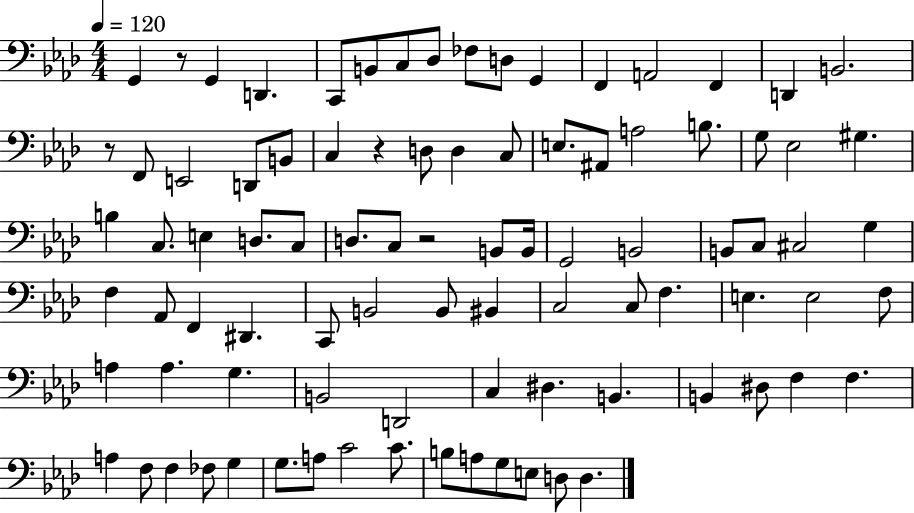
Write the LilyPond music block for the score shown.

{
  \clef bass
  \numericTimeSignature
  \time 4/4
  \key aes \major
  \tempo 4 = 120
  g,4 r8 g,4 d,4. | c,8 b,8 c8 des8 fes8 d8 g,4 | f,4 a,2 f,4 | d,4 b,2. | \break r8 f,8 e,2 d,8 b,8 | c4 r4 d8 d4 c8 | e8. ais,8 a2 b8. | g8 ees2 gis4. | \break b4 c8. e4 d8. c8 | d8. c8 r2 b,8 b,16 | g,2 b,2 | b,8 c8 cis2 g4 | \break f4 aes,8 f,4 dis,4. | c,8 b,2 b,8 bis,4 | c2 c8 f4. | e4. e2 f8 | \break a4 a4. g4. | b,2 d,2 | c4 dis4. b,4. | b,4 dis8 f4 f4. | \break a4 f8 f4 fes8 g4 | g8. a8 c'2 c'8. | b8 a8 g8 e8 d8 d4. | \bar "|."
}